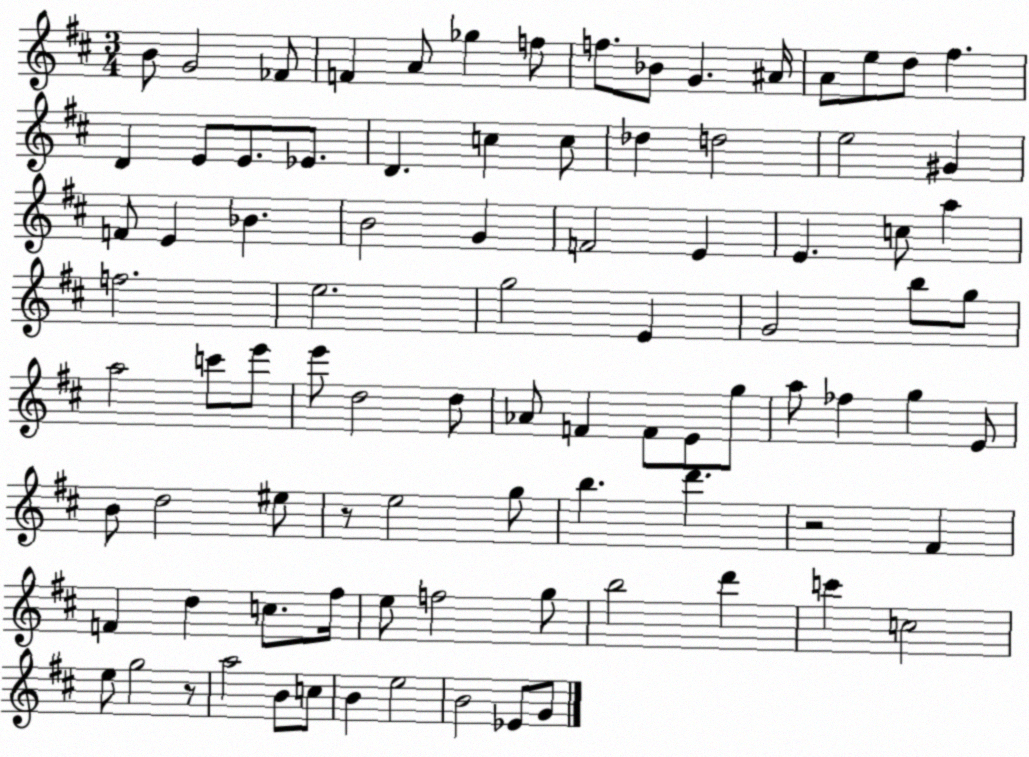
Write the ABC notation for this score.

X:1
T:
M:3/4
L:1/8
K:D
B G4 _F | =F2 A _g2 =f | =f3/2 _B G3 ^A/2 | A e d f3 |
D2 E E3/2 _E3/2 | D3 =c2 =c | _d2 =d4 | e4 ^G2 |
=F E2 _B3 | B4 G2 | =F4 E2 | E3 =c a2 |
=f6 | e6 | g4 E2 | G4 b g |
a4 =c' e' | e' d4 d | _A =F2 =F E g | a _f2 g2 E |
B d4 ^e | z e4 g | b3 d'3 | z4 F2 |
=F2 d2 =c3/2 ^f/2 | e =f4 g | b4 d'2 | =c'2 =c4 |
e g4 z | a4 B =c | B2 e4 | B4 _E G |]